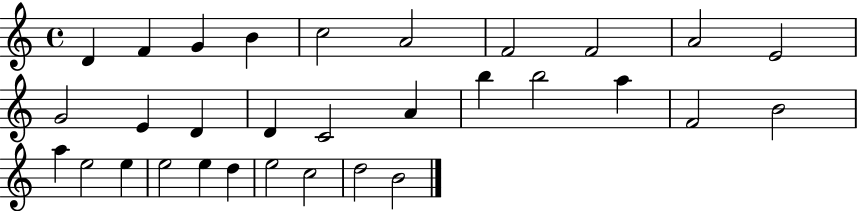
{
  \clef treble
  \time 4/4
  \defaultTimeSignature
  \key c \major
  d'4 f'4 g'4 b'4 | c''2 a'2 | f'2 f'2 | a'2 e'2 | \break g'2 e'4 d'4 | d'4 c'2 a'4 | b''4 b''2 a''4 | f'2 b'2 | \break a''4 e''2 e''4 | e''2 e''4 d''4 | e''2 c''2 | d''2 b'2 | \break \bar "|."
}